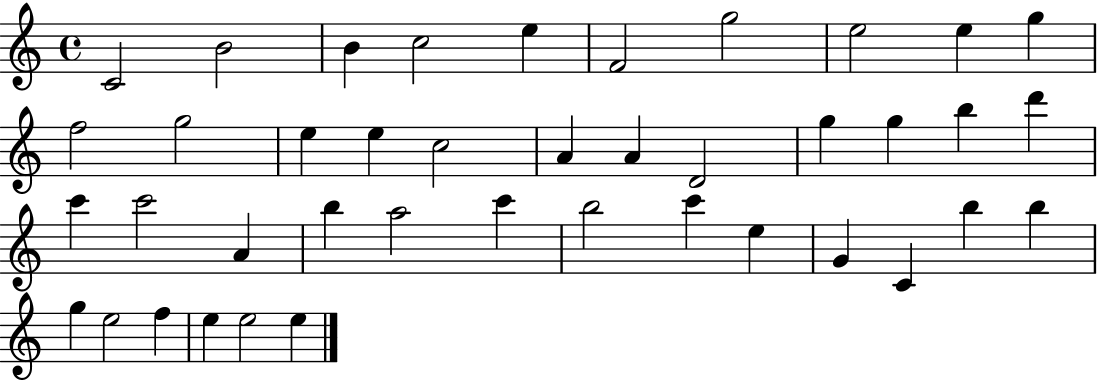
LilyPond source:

{
  \clef treble
  \time 4/4
  \defaultTimeSignature
  \key c \major
  c'2 b'2 | b'4 c''2 e''4 | f'2 g''2 | e''2 e''4 g''4 | \break f''2 g''2 | e''4 e''4 c''2 | a'4 a'4 d'2 | g''4 g''4 b''4 d'''4 | \break c'''4 c'''2 a'4 | b''4 a''2 c'''4 | b''2 c'''4 e''4 | g'4 c'4 b''4 b''4 | \break g''4 e''2 f''4 | e''4 e''2 e''4 | \bar "|."
}